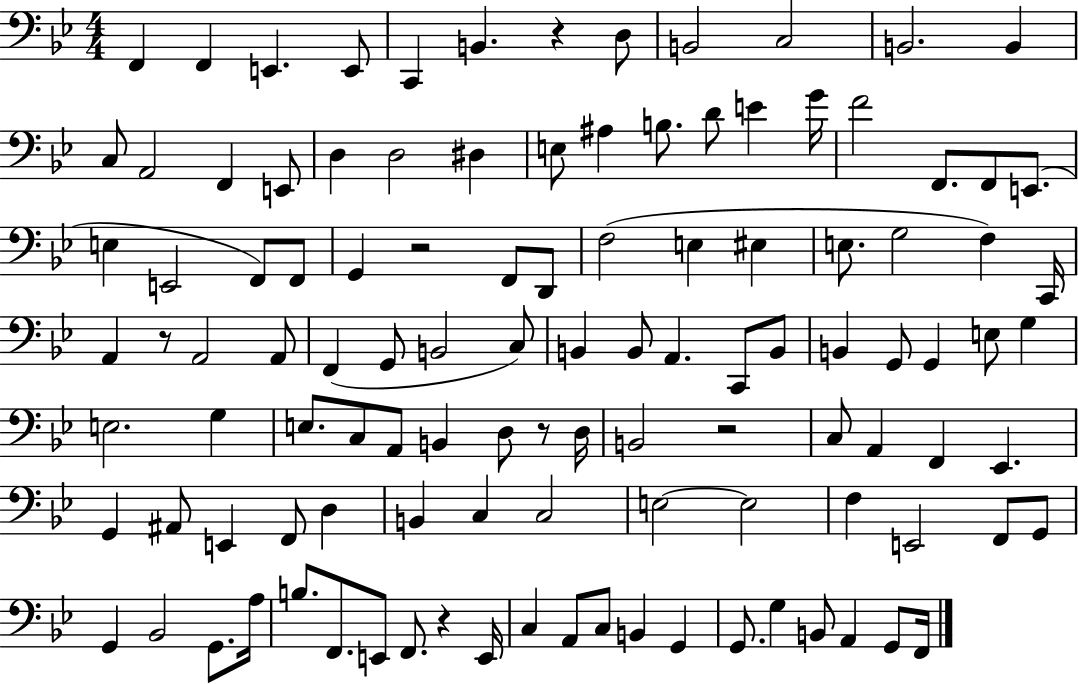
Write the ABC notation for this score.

X:1
T:
M:4/4
L:1/8
K:Bb clef=bass
F,,2 F,,2 =E,,3 =E,, | C,,2 =B,,3 z2 D, | =B,,4 C,4 | =B,,6 =B,,2 |
C, A,,4 F,,2 =E,, | D,2 D,4 ^D,2 | =E, ^A,2 =B,3/2 D =E2 G/2 | F4 F,,3/2 F,, (=E,,3/2 |
=E,2 =E,,4 F,,) F,, | G,,2 z4 F,, D,, | (F,4 =E,2 ^E,2 | =E,3/2 G,4 F,2) C,,/2 |
A,,2 z A,,4 A,, | (F,,2 G,, =B,,4 C,) | =B,,2 =B,, A,,3 C,, =B,, | =B,,2 G,, G,,2 =E, G,2 |
=E,6 G,2 | =E,3/2 C, A,, =B,,2 D, z D,/2 | =B,,4 z4 | C, A,,2 F,,2 E,,3 |
G,,2 ^A,, =E,,2 F,, D,2 | =B,,2 C,2 C,4 | =E,4- =E,4 | F,2 =E,,4 F,, G,, |
G,,2 B,,4 G,,3/2 A,/2 | =B,3/2 F,,3/2 =E,, F,,3/2 z2 =E,,/2 | C,2 A,, C, =B,,2 G,,2 | G,,3/2 G,2 =B,, A,,2 G,, F,,/2 |]